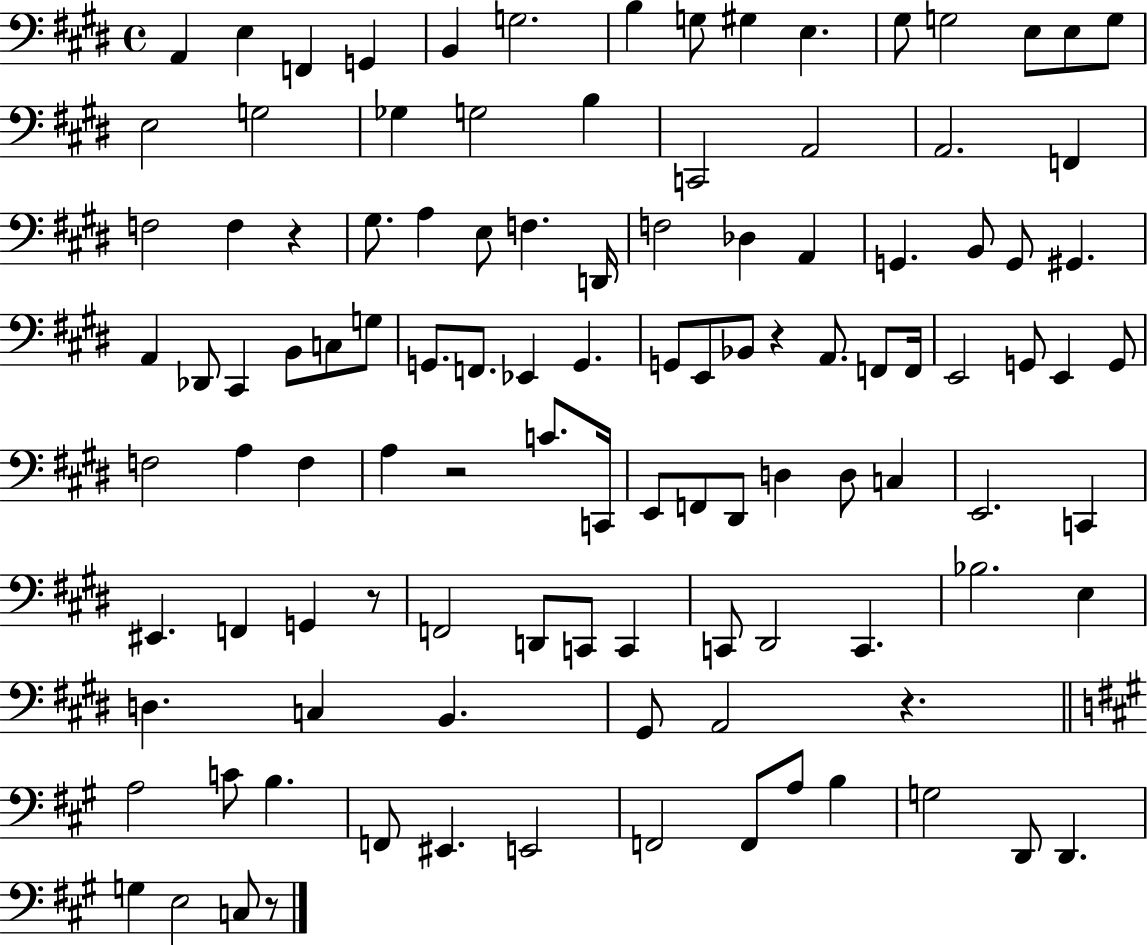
A2/q E3/q F2/q G2/q B2/q G3/h. B3/q G3/e G#3/q E3/q. G#3/e G3/h E3/e E3/e G3/e E3/h G3/h Gb3/q G3/h B3/q C2/h A2/h A2/h. F2/q F3/h F3/q R/q G#3/e. A3/q E3/e F3/q. D2/s F3/h Db3/q A2/q G2/q. B2/e G2/e G#2/q. A2/q Db2/e C#2/q B2/e C3/e G3/e G2/e. F2/e. Eb2/q G2/q. G2/e E2/e Bb2/e R/q A2/e. F2/e F2/s E2/h G2/e E2/q G2/e F3/h A3/q F3/q A3/q R/h C4/e. C2/s E2/e F2/e D#2/e D3/q D3/e C3/q E2/h. C2/q E#2/q. F2/q G2/q R/e F2/h D2/e C2/e C2/q C2/e D#2/h C2/q. Bb3/h. E3/q D3/q. C3/q B2/q. G#2/e A2/h R/q. A3/h C4/e B3/q. F2/e E#2/q. E2/h F2/h F2/e A3/e B3/q G3/h D2/e D2/q. G3/q E3/h C3/e R/e